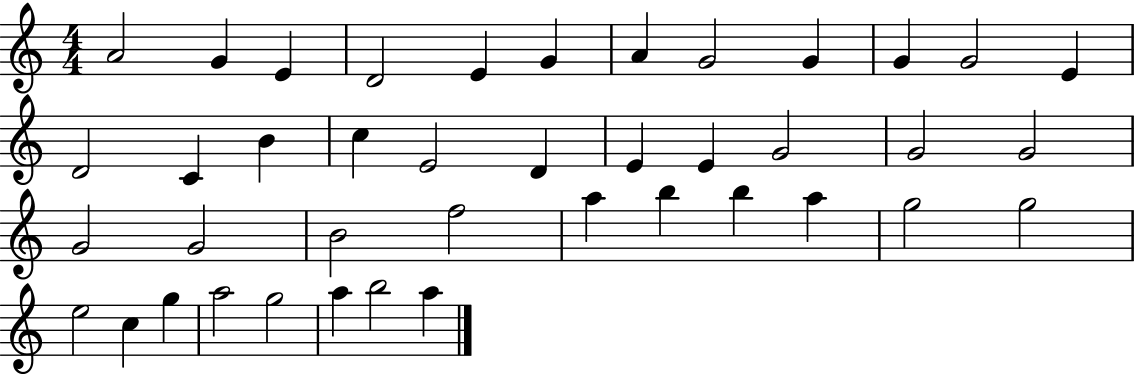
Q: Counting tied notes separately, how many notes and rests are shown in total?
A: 41